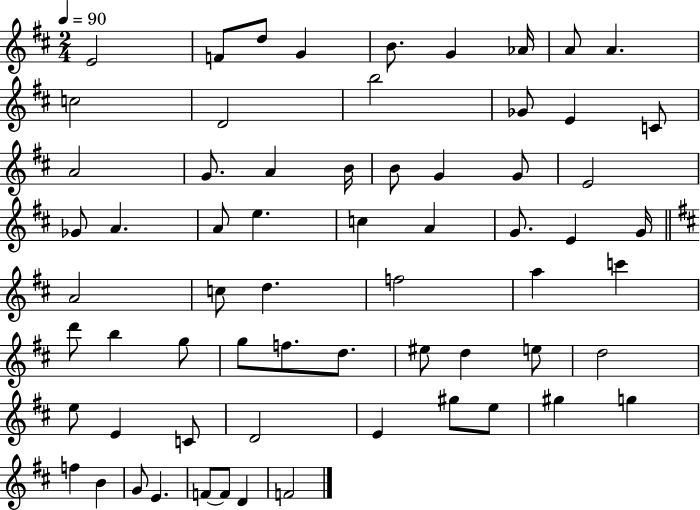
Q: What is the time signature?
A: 2/4